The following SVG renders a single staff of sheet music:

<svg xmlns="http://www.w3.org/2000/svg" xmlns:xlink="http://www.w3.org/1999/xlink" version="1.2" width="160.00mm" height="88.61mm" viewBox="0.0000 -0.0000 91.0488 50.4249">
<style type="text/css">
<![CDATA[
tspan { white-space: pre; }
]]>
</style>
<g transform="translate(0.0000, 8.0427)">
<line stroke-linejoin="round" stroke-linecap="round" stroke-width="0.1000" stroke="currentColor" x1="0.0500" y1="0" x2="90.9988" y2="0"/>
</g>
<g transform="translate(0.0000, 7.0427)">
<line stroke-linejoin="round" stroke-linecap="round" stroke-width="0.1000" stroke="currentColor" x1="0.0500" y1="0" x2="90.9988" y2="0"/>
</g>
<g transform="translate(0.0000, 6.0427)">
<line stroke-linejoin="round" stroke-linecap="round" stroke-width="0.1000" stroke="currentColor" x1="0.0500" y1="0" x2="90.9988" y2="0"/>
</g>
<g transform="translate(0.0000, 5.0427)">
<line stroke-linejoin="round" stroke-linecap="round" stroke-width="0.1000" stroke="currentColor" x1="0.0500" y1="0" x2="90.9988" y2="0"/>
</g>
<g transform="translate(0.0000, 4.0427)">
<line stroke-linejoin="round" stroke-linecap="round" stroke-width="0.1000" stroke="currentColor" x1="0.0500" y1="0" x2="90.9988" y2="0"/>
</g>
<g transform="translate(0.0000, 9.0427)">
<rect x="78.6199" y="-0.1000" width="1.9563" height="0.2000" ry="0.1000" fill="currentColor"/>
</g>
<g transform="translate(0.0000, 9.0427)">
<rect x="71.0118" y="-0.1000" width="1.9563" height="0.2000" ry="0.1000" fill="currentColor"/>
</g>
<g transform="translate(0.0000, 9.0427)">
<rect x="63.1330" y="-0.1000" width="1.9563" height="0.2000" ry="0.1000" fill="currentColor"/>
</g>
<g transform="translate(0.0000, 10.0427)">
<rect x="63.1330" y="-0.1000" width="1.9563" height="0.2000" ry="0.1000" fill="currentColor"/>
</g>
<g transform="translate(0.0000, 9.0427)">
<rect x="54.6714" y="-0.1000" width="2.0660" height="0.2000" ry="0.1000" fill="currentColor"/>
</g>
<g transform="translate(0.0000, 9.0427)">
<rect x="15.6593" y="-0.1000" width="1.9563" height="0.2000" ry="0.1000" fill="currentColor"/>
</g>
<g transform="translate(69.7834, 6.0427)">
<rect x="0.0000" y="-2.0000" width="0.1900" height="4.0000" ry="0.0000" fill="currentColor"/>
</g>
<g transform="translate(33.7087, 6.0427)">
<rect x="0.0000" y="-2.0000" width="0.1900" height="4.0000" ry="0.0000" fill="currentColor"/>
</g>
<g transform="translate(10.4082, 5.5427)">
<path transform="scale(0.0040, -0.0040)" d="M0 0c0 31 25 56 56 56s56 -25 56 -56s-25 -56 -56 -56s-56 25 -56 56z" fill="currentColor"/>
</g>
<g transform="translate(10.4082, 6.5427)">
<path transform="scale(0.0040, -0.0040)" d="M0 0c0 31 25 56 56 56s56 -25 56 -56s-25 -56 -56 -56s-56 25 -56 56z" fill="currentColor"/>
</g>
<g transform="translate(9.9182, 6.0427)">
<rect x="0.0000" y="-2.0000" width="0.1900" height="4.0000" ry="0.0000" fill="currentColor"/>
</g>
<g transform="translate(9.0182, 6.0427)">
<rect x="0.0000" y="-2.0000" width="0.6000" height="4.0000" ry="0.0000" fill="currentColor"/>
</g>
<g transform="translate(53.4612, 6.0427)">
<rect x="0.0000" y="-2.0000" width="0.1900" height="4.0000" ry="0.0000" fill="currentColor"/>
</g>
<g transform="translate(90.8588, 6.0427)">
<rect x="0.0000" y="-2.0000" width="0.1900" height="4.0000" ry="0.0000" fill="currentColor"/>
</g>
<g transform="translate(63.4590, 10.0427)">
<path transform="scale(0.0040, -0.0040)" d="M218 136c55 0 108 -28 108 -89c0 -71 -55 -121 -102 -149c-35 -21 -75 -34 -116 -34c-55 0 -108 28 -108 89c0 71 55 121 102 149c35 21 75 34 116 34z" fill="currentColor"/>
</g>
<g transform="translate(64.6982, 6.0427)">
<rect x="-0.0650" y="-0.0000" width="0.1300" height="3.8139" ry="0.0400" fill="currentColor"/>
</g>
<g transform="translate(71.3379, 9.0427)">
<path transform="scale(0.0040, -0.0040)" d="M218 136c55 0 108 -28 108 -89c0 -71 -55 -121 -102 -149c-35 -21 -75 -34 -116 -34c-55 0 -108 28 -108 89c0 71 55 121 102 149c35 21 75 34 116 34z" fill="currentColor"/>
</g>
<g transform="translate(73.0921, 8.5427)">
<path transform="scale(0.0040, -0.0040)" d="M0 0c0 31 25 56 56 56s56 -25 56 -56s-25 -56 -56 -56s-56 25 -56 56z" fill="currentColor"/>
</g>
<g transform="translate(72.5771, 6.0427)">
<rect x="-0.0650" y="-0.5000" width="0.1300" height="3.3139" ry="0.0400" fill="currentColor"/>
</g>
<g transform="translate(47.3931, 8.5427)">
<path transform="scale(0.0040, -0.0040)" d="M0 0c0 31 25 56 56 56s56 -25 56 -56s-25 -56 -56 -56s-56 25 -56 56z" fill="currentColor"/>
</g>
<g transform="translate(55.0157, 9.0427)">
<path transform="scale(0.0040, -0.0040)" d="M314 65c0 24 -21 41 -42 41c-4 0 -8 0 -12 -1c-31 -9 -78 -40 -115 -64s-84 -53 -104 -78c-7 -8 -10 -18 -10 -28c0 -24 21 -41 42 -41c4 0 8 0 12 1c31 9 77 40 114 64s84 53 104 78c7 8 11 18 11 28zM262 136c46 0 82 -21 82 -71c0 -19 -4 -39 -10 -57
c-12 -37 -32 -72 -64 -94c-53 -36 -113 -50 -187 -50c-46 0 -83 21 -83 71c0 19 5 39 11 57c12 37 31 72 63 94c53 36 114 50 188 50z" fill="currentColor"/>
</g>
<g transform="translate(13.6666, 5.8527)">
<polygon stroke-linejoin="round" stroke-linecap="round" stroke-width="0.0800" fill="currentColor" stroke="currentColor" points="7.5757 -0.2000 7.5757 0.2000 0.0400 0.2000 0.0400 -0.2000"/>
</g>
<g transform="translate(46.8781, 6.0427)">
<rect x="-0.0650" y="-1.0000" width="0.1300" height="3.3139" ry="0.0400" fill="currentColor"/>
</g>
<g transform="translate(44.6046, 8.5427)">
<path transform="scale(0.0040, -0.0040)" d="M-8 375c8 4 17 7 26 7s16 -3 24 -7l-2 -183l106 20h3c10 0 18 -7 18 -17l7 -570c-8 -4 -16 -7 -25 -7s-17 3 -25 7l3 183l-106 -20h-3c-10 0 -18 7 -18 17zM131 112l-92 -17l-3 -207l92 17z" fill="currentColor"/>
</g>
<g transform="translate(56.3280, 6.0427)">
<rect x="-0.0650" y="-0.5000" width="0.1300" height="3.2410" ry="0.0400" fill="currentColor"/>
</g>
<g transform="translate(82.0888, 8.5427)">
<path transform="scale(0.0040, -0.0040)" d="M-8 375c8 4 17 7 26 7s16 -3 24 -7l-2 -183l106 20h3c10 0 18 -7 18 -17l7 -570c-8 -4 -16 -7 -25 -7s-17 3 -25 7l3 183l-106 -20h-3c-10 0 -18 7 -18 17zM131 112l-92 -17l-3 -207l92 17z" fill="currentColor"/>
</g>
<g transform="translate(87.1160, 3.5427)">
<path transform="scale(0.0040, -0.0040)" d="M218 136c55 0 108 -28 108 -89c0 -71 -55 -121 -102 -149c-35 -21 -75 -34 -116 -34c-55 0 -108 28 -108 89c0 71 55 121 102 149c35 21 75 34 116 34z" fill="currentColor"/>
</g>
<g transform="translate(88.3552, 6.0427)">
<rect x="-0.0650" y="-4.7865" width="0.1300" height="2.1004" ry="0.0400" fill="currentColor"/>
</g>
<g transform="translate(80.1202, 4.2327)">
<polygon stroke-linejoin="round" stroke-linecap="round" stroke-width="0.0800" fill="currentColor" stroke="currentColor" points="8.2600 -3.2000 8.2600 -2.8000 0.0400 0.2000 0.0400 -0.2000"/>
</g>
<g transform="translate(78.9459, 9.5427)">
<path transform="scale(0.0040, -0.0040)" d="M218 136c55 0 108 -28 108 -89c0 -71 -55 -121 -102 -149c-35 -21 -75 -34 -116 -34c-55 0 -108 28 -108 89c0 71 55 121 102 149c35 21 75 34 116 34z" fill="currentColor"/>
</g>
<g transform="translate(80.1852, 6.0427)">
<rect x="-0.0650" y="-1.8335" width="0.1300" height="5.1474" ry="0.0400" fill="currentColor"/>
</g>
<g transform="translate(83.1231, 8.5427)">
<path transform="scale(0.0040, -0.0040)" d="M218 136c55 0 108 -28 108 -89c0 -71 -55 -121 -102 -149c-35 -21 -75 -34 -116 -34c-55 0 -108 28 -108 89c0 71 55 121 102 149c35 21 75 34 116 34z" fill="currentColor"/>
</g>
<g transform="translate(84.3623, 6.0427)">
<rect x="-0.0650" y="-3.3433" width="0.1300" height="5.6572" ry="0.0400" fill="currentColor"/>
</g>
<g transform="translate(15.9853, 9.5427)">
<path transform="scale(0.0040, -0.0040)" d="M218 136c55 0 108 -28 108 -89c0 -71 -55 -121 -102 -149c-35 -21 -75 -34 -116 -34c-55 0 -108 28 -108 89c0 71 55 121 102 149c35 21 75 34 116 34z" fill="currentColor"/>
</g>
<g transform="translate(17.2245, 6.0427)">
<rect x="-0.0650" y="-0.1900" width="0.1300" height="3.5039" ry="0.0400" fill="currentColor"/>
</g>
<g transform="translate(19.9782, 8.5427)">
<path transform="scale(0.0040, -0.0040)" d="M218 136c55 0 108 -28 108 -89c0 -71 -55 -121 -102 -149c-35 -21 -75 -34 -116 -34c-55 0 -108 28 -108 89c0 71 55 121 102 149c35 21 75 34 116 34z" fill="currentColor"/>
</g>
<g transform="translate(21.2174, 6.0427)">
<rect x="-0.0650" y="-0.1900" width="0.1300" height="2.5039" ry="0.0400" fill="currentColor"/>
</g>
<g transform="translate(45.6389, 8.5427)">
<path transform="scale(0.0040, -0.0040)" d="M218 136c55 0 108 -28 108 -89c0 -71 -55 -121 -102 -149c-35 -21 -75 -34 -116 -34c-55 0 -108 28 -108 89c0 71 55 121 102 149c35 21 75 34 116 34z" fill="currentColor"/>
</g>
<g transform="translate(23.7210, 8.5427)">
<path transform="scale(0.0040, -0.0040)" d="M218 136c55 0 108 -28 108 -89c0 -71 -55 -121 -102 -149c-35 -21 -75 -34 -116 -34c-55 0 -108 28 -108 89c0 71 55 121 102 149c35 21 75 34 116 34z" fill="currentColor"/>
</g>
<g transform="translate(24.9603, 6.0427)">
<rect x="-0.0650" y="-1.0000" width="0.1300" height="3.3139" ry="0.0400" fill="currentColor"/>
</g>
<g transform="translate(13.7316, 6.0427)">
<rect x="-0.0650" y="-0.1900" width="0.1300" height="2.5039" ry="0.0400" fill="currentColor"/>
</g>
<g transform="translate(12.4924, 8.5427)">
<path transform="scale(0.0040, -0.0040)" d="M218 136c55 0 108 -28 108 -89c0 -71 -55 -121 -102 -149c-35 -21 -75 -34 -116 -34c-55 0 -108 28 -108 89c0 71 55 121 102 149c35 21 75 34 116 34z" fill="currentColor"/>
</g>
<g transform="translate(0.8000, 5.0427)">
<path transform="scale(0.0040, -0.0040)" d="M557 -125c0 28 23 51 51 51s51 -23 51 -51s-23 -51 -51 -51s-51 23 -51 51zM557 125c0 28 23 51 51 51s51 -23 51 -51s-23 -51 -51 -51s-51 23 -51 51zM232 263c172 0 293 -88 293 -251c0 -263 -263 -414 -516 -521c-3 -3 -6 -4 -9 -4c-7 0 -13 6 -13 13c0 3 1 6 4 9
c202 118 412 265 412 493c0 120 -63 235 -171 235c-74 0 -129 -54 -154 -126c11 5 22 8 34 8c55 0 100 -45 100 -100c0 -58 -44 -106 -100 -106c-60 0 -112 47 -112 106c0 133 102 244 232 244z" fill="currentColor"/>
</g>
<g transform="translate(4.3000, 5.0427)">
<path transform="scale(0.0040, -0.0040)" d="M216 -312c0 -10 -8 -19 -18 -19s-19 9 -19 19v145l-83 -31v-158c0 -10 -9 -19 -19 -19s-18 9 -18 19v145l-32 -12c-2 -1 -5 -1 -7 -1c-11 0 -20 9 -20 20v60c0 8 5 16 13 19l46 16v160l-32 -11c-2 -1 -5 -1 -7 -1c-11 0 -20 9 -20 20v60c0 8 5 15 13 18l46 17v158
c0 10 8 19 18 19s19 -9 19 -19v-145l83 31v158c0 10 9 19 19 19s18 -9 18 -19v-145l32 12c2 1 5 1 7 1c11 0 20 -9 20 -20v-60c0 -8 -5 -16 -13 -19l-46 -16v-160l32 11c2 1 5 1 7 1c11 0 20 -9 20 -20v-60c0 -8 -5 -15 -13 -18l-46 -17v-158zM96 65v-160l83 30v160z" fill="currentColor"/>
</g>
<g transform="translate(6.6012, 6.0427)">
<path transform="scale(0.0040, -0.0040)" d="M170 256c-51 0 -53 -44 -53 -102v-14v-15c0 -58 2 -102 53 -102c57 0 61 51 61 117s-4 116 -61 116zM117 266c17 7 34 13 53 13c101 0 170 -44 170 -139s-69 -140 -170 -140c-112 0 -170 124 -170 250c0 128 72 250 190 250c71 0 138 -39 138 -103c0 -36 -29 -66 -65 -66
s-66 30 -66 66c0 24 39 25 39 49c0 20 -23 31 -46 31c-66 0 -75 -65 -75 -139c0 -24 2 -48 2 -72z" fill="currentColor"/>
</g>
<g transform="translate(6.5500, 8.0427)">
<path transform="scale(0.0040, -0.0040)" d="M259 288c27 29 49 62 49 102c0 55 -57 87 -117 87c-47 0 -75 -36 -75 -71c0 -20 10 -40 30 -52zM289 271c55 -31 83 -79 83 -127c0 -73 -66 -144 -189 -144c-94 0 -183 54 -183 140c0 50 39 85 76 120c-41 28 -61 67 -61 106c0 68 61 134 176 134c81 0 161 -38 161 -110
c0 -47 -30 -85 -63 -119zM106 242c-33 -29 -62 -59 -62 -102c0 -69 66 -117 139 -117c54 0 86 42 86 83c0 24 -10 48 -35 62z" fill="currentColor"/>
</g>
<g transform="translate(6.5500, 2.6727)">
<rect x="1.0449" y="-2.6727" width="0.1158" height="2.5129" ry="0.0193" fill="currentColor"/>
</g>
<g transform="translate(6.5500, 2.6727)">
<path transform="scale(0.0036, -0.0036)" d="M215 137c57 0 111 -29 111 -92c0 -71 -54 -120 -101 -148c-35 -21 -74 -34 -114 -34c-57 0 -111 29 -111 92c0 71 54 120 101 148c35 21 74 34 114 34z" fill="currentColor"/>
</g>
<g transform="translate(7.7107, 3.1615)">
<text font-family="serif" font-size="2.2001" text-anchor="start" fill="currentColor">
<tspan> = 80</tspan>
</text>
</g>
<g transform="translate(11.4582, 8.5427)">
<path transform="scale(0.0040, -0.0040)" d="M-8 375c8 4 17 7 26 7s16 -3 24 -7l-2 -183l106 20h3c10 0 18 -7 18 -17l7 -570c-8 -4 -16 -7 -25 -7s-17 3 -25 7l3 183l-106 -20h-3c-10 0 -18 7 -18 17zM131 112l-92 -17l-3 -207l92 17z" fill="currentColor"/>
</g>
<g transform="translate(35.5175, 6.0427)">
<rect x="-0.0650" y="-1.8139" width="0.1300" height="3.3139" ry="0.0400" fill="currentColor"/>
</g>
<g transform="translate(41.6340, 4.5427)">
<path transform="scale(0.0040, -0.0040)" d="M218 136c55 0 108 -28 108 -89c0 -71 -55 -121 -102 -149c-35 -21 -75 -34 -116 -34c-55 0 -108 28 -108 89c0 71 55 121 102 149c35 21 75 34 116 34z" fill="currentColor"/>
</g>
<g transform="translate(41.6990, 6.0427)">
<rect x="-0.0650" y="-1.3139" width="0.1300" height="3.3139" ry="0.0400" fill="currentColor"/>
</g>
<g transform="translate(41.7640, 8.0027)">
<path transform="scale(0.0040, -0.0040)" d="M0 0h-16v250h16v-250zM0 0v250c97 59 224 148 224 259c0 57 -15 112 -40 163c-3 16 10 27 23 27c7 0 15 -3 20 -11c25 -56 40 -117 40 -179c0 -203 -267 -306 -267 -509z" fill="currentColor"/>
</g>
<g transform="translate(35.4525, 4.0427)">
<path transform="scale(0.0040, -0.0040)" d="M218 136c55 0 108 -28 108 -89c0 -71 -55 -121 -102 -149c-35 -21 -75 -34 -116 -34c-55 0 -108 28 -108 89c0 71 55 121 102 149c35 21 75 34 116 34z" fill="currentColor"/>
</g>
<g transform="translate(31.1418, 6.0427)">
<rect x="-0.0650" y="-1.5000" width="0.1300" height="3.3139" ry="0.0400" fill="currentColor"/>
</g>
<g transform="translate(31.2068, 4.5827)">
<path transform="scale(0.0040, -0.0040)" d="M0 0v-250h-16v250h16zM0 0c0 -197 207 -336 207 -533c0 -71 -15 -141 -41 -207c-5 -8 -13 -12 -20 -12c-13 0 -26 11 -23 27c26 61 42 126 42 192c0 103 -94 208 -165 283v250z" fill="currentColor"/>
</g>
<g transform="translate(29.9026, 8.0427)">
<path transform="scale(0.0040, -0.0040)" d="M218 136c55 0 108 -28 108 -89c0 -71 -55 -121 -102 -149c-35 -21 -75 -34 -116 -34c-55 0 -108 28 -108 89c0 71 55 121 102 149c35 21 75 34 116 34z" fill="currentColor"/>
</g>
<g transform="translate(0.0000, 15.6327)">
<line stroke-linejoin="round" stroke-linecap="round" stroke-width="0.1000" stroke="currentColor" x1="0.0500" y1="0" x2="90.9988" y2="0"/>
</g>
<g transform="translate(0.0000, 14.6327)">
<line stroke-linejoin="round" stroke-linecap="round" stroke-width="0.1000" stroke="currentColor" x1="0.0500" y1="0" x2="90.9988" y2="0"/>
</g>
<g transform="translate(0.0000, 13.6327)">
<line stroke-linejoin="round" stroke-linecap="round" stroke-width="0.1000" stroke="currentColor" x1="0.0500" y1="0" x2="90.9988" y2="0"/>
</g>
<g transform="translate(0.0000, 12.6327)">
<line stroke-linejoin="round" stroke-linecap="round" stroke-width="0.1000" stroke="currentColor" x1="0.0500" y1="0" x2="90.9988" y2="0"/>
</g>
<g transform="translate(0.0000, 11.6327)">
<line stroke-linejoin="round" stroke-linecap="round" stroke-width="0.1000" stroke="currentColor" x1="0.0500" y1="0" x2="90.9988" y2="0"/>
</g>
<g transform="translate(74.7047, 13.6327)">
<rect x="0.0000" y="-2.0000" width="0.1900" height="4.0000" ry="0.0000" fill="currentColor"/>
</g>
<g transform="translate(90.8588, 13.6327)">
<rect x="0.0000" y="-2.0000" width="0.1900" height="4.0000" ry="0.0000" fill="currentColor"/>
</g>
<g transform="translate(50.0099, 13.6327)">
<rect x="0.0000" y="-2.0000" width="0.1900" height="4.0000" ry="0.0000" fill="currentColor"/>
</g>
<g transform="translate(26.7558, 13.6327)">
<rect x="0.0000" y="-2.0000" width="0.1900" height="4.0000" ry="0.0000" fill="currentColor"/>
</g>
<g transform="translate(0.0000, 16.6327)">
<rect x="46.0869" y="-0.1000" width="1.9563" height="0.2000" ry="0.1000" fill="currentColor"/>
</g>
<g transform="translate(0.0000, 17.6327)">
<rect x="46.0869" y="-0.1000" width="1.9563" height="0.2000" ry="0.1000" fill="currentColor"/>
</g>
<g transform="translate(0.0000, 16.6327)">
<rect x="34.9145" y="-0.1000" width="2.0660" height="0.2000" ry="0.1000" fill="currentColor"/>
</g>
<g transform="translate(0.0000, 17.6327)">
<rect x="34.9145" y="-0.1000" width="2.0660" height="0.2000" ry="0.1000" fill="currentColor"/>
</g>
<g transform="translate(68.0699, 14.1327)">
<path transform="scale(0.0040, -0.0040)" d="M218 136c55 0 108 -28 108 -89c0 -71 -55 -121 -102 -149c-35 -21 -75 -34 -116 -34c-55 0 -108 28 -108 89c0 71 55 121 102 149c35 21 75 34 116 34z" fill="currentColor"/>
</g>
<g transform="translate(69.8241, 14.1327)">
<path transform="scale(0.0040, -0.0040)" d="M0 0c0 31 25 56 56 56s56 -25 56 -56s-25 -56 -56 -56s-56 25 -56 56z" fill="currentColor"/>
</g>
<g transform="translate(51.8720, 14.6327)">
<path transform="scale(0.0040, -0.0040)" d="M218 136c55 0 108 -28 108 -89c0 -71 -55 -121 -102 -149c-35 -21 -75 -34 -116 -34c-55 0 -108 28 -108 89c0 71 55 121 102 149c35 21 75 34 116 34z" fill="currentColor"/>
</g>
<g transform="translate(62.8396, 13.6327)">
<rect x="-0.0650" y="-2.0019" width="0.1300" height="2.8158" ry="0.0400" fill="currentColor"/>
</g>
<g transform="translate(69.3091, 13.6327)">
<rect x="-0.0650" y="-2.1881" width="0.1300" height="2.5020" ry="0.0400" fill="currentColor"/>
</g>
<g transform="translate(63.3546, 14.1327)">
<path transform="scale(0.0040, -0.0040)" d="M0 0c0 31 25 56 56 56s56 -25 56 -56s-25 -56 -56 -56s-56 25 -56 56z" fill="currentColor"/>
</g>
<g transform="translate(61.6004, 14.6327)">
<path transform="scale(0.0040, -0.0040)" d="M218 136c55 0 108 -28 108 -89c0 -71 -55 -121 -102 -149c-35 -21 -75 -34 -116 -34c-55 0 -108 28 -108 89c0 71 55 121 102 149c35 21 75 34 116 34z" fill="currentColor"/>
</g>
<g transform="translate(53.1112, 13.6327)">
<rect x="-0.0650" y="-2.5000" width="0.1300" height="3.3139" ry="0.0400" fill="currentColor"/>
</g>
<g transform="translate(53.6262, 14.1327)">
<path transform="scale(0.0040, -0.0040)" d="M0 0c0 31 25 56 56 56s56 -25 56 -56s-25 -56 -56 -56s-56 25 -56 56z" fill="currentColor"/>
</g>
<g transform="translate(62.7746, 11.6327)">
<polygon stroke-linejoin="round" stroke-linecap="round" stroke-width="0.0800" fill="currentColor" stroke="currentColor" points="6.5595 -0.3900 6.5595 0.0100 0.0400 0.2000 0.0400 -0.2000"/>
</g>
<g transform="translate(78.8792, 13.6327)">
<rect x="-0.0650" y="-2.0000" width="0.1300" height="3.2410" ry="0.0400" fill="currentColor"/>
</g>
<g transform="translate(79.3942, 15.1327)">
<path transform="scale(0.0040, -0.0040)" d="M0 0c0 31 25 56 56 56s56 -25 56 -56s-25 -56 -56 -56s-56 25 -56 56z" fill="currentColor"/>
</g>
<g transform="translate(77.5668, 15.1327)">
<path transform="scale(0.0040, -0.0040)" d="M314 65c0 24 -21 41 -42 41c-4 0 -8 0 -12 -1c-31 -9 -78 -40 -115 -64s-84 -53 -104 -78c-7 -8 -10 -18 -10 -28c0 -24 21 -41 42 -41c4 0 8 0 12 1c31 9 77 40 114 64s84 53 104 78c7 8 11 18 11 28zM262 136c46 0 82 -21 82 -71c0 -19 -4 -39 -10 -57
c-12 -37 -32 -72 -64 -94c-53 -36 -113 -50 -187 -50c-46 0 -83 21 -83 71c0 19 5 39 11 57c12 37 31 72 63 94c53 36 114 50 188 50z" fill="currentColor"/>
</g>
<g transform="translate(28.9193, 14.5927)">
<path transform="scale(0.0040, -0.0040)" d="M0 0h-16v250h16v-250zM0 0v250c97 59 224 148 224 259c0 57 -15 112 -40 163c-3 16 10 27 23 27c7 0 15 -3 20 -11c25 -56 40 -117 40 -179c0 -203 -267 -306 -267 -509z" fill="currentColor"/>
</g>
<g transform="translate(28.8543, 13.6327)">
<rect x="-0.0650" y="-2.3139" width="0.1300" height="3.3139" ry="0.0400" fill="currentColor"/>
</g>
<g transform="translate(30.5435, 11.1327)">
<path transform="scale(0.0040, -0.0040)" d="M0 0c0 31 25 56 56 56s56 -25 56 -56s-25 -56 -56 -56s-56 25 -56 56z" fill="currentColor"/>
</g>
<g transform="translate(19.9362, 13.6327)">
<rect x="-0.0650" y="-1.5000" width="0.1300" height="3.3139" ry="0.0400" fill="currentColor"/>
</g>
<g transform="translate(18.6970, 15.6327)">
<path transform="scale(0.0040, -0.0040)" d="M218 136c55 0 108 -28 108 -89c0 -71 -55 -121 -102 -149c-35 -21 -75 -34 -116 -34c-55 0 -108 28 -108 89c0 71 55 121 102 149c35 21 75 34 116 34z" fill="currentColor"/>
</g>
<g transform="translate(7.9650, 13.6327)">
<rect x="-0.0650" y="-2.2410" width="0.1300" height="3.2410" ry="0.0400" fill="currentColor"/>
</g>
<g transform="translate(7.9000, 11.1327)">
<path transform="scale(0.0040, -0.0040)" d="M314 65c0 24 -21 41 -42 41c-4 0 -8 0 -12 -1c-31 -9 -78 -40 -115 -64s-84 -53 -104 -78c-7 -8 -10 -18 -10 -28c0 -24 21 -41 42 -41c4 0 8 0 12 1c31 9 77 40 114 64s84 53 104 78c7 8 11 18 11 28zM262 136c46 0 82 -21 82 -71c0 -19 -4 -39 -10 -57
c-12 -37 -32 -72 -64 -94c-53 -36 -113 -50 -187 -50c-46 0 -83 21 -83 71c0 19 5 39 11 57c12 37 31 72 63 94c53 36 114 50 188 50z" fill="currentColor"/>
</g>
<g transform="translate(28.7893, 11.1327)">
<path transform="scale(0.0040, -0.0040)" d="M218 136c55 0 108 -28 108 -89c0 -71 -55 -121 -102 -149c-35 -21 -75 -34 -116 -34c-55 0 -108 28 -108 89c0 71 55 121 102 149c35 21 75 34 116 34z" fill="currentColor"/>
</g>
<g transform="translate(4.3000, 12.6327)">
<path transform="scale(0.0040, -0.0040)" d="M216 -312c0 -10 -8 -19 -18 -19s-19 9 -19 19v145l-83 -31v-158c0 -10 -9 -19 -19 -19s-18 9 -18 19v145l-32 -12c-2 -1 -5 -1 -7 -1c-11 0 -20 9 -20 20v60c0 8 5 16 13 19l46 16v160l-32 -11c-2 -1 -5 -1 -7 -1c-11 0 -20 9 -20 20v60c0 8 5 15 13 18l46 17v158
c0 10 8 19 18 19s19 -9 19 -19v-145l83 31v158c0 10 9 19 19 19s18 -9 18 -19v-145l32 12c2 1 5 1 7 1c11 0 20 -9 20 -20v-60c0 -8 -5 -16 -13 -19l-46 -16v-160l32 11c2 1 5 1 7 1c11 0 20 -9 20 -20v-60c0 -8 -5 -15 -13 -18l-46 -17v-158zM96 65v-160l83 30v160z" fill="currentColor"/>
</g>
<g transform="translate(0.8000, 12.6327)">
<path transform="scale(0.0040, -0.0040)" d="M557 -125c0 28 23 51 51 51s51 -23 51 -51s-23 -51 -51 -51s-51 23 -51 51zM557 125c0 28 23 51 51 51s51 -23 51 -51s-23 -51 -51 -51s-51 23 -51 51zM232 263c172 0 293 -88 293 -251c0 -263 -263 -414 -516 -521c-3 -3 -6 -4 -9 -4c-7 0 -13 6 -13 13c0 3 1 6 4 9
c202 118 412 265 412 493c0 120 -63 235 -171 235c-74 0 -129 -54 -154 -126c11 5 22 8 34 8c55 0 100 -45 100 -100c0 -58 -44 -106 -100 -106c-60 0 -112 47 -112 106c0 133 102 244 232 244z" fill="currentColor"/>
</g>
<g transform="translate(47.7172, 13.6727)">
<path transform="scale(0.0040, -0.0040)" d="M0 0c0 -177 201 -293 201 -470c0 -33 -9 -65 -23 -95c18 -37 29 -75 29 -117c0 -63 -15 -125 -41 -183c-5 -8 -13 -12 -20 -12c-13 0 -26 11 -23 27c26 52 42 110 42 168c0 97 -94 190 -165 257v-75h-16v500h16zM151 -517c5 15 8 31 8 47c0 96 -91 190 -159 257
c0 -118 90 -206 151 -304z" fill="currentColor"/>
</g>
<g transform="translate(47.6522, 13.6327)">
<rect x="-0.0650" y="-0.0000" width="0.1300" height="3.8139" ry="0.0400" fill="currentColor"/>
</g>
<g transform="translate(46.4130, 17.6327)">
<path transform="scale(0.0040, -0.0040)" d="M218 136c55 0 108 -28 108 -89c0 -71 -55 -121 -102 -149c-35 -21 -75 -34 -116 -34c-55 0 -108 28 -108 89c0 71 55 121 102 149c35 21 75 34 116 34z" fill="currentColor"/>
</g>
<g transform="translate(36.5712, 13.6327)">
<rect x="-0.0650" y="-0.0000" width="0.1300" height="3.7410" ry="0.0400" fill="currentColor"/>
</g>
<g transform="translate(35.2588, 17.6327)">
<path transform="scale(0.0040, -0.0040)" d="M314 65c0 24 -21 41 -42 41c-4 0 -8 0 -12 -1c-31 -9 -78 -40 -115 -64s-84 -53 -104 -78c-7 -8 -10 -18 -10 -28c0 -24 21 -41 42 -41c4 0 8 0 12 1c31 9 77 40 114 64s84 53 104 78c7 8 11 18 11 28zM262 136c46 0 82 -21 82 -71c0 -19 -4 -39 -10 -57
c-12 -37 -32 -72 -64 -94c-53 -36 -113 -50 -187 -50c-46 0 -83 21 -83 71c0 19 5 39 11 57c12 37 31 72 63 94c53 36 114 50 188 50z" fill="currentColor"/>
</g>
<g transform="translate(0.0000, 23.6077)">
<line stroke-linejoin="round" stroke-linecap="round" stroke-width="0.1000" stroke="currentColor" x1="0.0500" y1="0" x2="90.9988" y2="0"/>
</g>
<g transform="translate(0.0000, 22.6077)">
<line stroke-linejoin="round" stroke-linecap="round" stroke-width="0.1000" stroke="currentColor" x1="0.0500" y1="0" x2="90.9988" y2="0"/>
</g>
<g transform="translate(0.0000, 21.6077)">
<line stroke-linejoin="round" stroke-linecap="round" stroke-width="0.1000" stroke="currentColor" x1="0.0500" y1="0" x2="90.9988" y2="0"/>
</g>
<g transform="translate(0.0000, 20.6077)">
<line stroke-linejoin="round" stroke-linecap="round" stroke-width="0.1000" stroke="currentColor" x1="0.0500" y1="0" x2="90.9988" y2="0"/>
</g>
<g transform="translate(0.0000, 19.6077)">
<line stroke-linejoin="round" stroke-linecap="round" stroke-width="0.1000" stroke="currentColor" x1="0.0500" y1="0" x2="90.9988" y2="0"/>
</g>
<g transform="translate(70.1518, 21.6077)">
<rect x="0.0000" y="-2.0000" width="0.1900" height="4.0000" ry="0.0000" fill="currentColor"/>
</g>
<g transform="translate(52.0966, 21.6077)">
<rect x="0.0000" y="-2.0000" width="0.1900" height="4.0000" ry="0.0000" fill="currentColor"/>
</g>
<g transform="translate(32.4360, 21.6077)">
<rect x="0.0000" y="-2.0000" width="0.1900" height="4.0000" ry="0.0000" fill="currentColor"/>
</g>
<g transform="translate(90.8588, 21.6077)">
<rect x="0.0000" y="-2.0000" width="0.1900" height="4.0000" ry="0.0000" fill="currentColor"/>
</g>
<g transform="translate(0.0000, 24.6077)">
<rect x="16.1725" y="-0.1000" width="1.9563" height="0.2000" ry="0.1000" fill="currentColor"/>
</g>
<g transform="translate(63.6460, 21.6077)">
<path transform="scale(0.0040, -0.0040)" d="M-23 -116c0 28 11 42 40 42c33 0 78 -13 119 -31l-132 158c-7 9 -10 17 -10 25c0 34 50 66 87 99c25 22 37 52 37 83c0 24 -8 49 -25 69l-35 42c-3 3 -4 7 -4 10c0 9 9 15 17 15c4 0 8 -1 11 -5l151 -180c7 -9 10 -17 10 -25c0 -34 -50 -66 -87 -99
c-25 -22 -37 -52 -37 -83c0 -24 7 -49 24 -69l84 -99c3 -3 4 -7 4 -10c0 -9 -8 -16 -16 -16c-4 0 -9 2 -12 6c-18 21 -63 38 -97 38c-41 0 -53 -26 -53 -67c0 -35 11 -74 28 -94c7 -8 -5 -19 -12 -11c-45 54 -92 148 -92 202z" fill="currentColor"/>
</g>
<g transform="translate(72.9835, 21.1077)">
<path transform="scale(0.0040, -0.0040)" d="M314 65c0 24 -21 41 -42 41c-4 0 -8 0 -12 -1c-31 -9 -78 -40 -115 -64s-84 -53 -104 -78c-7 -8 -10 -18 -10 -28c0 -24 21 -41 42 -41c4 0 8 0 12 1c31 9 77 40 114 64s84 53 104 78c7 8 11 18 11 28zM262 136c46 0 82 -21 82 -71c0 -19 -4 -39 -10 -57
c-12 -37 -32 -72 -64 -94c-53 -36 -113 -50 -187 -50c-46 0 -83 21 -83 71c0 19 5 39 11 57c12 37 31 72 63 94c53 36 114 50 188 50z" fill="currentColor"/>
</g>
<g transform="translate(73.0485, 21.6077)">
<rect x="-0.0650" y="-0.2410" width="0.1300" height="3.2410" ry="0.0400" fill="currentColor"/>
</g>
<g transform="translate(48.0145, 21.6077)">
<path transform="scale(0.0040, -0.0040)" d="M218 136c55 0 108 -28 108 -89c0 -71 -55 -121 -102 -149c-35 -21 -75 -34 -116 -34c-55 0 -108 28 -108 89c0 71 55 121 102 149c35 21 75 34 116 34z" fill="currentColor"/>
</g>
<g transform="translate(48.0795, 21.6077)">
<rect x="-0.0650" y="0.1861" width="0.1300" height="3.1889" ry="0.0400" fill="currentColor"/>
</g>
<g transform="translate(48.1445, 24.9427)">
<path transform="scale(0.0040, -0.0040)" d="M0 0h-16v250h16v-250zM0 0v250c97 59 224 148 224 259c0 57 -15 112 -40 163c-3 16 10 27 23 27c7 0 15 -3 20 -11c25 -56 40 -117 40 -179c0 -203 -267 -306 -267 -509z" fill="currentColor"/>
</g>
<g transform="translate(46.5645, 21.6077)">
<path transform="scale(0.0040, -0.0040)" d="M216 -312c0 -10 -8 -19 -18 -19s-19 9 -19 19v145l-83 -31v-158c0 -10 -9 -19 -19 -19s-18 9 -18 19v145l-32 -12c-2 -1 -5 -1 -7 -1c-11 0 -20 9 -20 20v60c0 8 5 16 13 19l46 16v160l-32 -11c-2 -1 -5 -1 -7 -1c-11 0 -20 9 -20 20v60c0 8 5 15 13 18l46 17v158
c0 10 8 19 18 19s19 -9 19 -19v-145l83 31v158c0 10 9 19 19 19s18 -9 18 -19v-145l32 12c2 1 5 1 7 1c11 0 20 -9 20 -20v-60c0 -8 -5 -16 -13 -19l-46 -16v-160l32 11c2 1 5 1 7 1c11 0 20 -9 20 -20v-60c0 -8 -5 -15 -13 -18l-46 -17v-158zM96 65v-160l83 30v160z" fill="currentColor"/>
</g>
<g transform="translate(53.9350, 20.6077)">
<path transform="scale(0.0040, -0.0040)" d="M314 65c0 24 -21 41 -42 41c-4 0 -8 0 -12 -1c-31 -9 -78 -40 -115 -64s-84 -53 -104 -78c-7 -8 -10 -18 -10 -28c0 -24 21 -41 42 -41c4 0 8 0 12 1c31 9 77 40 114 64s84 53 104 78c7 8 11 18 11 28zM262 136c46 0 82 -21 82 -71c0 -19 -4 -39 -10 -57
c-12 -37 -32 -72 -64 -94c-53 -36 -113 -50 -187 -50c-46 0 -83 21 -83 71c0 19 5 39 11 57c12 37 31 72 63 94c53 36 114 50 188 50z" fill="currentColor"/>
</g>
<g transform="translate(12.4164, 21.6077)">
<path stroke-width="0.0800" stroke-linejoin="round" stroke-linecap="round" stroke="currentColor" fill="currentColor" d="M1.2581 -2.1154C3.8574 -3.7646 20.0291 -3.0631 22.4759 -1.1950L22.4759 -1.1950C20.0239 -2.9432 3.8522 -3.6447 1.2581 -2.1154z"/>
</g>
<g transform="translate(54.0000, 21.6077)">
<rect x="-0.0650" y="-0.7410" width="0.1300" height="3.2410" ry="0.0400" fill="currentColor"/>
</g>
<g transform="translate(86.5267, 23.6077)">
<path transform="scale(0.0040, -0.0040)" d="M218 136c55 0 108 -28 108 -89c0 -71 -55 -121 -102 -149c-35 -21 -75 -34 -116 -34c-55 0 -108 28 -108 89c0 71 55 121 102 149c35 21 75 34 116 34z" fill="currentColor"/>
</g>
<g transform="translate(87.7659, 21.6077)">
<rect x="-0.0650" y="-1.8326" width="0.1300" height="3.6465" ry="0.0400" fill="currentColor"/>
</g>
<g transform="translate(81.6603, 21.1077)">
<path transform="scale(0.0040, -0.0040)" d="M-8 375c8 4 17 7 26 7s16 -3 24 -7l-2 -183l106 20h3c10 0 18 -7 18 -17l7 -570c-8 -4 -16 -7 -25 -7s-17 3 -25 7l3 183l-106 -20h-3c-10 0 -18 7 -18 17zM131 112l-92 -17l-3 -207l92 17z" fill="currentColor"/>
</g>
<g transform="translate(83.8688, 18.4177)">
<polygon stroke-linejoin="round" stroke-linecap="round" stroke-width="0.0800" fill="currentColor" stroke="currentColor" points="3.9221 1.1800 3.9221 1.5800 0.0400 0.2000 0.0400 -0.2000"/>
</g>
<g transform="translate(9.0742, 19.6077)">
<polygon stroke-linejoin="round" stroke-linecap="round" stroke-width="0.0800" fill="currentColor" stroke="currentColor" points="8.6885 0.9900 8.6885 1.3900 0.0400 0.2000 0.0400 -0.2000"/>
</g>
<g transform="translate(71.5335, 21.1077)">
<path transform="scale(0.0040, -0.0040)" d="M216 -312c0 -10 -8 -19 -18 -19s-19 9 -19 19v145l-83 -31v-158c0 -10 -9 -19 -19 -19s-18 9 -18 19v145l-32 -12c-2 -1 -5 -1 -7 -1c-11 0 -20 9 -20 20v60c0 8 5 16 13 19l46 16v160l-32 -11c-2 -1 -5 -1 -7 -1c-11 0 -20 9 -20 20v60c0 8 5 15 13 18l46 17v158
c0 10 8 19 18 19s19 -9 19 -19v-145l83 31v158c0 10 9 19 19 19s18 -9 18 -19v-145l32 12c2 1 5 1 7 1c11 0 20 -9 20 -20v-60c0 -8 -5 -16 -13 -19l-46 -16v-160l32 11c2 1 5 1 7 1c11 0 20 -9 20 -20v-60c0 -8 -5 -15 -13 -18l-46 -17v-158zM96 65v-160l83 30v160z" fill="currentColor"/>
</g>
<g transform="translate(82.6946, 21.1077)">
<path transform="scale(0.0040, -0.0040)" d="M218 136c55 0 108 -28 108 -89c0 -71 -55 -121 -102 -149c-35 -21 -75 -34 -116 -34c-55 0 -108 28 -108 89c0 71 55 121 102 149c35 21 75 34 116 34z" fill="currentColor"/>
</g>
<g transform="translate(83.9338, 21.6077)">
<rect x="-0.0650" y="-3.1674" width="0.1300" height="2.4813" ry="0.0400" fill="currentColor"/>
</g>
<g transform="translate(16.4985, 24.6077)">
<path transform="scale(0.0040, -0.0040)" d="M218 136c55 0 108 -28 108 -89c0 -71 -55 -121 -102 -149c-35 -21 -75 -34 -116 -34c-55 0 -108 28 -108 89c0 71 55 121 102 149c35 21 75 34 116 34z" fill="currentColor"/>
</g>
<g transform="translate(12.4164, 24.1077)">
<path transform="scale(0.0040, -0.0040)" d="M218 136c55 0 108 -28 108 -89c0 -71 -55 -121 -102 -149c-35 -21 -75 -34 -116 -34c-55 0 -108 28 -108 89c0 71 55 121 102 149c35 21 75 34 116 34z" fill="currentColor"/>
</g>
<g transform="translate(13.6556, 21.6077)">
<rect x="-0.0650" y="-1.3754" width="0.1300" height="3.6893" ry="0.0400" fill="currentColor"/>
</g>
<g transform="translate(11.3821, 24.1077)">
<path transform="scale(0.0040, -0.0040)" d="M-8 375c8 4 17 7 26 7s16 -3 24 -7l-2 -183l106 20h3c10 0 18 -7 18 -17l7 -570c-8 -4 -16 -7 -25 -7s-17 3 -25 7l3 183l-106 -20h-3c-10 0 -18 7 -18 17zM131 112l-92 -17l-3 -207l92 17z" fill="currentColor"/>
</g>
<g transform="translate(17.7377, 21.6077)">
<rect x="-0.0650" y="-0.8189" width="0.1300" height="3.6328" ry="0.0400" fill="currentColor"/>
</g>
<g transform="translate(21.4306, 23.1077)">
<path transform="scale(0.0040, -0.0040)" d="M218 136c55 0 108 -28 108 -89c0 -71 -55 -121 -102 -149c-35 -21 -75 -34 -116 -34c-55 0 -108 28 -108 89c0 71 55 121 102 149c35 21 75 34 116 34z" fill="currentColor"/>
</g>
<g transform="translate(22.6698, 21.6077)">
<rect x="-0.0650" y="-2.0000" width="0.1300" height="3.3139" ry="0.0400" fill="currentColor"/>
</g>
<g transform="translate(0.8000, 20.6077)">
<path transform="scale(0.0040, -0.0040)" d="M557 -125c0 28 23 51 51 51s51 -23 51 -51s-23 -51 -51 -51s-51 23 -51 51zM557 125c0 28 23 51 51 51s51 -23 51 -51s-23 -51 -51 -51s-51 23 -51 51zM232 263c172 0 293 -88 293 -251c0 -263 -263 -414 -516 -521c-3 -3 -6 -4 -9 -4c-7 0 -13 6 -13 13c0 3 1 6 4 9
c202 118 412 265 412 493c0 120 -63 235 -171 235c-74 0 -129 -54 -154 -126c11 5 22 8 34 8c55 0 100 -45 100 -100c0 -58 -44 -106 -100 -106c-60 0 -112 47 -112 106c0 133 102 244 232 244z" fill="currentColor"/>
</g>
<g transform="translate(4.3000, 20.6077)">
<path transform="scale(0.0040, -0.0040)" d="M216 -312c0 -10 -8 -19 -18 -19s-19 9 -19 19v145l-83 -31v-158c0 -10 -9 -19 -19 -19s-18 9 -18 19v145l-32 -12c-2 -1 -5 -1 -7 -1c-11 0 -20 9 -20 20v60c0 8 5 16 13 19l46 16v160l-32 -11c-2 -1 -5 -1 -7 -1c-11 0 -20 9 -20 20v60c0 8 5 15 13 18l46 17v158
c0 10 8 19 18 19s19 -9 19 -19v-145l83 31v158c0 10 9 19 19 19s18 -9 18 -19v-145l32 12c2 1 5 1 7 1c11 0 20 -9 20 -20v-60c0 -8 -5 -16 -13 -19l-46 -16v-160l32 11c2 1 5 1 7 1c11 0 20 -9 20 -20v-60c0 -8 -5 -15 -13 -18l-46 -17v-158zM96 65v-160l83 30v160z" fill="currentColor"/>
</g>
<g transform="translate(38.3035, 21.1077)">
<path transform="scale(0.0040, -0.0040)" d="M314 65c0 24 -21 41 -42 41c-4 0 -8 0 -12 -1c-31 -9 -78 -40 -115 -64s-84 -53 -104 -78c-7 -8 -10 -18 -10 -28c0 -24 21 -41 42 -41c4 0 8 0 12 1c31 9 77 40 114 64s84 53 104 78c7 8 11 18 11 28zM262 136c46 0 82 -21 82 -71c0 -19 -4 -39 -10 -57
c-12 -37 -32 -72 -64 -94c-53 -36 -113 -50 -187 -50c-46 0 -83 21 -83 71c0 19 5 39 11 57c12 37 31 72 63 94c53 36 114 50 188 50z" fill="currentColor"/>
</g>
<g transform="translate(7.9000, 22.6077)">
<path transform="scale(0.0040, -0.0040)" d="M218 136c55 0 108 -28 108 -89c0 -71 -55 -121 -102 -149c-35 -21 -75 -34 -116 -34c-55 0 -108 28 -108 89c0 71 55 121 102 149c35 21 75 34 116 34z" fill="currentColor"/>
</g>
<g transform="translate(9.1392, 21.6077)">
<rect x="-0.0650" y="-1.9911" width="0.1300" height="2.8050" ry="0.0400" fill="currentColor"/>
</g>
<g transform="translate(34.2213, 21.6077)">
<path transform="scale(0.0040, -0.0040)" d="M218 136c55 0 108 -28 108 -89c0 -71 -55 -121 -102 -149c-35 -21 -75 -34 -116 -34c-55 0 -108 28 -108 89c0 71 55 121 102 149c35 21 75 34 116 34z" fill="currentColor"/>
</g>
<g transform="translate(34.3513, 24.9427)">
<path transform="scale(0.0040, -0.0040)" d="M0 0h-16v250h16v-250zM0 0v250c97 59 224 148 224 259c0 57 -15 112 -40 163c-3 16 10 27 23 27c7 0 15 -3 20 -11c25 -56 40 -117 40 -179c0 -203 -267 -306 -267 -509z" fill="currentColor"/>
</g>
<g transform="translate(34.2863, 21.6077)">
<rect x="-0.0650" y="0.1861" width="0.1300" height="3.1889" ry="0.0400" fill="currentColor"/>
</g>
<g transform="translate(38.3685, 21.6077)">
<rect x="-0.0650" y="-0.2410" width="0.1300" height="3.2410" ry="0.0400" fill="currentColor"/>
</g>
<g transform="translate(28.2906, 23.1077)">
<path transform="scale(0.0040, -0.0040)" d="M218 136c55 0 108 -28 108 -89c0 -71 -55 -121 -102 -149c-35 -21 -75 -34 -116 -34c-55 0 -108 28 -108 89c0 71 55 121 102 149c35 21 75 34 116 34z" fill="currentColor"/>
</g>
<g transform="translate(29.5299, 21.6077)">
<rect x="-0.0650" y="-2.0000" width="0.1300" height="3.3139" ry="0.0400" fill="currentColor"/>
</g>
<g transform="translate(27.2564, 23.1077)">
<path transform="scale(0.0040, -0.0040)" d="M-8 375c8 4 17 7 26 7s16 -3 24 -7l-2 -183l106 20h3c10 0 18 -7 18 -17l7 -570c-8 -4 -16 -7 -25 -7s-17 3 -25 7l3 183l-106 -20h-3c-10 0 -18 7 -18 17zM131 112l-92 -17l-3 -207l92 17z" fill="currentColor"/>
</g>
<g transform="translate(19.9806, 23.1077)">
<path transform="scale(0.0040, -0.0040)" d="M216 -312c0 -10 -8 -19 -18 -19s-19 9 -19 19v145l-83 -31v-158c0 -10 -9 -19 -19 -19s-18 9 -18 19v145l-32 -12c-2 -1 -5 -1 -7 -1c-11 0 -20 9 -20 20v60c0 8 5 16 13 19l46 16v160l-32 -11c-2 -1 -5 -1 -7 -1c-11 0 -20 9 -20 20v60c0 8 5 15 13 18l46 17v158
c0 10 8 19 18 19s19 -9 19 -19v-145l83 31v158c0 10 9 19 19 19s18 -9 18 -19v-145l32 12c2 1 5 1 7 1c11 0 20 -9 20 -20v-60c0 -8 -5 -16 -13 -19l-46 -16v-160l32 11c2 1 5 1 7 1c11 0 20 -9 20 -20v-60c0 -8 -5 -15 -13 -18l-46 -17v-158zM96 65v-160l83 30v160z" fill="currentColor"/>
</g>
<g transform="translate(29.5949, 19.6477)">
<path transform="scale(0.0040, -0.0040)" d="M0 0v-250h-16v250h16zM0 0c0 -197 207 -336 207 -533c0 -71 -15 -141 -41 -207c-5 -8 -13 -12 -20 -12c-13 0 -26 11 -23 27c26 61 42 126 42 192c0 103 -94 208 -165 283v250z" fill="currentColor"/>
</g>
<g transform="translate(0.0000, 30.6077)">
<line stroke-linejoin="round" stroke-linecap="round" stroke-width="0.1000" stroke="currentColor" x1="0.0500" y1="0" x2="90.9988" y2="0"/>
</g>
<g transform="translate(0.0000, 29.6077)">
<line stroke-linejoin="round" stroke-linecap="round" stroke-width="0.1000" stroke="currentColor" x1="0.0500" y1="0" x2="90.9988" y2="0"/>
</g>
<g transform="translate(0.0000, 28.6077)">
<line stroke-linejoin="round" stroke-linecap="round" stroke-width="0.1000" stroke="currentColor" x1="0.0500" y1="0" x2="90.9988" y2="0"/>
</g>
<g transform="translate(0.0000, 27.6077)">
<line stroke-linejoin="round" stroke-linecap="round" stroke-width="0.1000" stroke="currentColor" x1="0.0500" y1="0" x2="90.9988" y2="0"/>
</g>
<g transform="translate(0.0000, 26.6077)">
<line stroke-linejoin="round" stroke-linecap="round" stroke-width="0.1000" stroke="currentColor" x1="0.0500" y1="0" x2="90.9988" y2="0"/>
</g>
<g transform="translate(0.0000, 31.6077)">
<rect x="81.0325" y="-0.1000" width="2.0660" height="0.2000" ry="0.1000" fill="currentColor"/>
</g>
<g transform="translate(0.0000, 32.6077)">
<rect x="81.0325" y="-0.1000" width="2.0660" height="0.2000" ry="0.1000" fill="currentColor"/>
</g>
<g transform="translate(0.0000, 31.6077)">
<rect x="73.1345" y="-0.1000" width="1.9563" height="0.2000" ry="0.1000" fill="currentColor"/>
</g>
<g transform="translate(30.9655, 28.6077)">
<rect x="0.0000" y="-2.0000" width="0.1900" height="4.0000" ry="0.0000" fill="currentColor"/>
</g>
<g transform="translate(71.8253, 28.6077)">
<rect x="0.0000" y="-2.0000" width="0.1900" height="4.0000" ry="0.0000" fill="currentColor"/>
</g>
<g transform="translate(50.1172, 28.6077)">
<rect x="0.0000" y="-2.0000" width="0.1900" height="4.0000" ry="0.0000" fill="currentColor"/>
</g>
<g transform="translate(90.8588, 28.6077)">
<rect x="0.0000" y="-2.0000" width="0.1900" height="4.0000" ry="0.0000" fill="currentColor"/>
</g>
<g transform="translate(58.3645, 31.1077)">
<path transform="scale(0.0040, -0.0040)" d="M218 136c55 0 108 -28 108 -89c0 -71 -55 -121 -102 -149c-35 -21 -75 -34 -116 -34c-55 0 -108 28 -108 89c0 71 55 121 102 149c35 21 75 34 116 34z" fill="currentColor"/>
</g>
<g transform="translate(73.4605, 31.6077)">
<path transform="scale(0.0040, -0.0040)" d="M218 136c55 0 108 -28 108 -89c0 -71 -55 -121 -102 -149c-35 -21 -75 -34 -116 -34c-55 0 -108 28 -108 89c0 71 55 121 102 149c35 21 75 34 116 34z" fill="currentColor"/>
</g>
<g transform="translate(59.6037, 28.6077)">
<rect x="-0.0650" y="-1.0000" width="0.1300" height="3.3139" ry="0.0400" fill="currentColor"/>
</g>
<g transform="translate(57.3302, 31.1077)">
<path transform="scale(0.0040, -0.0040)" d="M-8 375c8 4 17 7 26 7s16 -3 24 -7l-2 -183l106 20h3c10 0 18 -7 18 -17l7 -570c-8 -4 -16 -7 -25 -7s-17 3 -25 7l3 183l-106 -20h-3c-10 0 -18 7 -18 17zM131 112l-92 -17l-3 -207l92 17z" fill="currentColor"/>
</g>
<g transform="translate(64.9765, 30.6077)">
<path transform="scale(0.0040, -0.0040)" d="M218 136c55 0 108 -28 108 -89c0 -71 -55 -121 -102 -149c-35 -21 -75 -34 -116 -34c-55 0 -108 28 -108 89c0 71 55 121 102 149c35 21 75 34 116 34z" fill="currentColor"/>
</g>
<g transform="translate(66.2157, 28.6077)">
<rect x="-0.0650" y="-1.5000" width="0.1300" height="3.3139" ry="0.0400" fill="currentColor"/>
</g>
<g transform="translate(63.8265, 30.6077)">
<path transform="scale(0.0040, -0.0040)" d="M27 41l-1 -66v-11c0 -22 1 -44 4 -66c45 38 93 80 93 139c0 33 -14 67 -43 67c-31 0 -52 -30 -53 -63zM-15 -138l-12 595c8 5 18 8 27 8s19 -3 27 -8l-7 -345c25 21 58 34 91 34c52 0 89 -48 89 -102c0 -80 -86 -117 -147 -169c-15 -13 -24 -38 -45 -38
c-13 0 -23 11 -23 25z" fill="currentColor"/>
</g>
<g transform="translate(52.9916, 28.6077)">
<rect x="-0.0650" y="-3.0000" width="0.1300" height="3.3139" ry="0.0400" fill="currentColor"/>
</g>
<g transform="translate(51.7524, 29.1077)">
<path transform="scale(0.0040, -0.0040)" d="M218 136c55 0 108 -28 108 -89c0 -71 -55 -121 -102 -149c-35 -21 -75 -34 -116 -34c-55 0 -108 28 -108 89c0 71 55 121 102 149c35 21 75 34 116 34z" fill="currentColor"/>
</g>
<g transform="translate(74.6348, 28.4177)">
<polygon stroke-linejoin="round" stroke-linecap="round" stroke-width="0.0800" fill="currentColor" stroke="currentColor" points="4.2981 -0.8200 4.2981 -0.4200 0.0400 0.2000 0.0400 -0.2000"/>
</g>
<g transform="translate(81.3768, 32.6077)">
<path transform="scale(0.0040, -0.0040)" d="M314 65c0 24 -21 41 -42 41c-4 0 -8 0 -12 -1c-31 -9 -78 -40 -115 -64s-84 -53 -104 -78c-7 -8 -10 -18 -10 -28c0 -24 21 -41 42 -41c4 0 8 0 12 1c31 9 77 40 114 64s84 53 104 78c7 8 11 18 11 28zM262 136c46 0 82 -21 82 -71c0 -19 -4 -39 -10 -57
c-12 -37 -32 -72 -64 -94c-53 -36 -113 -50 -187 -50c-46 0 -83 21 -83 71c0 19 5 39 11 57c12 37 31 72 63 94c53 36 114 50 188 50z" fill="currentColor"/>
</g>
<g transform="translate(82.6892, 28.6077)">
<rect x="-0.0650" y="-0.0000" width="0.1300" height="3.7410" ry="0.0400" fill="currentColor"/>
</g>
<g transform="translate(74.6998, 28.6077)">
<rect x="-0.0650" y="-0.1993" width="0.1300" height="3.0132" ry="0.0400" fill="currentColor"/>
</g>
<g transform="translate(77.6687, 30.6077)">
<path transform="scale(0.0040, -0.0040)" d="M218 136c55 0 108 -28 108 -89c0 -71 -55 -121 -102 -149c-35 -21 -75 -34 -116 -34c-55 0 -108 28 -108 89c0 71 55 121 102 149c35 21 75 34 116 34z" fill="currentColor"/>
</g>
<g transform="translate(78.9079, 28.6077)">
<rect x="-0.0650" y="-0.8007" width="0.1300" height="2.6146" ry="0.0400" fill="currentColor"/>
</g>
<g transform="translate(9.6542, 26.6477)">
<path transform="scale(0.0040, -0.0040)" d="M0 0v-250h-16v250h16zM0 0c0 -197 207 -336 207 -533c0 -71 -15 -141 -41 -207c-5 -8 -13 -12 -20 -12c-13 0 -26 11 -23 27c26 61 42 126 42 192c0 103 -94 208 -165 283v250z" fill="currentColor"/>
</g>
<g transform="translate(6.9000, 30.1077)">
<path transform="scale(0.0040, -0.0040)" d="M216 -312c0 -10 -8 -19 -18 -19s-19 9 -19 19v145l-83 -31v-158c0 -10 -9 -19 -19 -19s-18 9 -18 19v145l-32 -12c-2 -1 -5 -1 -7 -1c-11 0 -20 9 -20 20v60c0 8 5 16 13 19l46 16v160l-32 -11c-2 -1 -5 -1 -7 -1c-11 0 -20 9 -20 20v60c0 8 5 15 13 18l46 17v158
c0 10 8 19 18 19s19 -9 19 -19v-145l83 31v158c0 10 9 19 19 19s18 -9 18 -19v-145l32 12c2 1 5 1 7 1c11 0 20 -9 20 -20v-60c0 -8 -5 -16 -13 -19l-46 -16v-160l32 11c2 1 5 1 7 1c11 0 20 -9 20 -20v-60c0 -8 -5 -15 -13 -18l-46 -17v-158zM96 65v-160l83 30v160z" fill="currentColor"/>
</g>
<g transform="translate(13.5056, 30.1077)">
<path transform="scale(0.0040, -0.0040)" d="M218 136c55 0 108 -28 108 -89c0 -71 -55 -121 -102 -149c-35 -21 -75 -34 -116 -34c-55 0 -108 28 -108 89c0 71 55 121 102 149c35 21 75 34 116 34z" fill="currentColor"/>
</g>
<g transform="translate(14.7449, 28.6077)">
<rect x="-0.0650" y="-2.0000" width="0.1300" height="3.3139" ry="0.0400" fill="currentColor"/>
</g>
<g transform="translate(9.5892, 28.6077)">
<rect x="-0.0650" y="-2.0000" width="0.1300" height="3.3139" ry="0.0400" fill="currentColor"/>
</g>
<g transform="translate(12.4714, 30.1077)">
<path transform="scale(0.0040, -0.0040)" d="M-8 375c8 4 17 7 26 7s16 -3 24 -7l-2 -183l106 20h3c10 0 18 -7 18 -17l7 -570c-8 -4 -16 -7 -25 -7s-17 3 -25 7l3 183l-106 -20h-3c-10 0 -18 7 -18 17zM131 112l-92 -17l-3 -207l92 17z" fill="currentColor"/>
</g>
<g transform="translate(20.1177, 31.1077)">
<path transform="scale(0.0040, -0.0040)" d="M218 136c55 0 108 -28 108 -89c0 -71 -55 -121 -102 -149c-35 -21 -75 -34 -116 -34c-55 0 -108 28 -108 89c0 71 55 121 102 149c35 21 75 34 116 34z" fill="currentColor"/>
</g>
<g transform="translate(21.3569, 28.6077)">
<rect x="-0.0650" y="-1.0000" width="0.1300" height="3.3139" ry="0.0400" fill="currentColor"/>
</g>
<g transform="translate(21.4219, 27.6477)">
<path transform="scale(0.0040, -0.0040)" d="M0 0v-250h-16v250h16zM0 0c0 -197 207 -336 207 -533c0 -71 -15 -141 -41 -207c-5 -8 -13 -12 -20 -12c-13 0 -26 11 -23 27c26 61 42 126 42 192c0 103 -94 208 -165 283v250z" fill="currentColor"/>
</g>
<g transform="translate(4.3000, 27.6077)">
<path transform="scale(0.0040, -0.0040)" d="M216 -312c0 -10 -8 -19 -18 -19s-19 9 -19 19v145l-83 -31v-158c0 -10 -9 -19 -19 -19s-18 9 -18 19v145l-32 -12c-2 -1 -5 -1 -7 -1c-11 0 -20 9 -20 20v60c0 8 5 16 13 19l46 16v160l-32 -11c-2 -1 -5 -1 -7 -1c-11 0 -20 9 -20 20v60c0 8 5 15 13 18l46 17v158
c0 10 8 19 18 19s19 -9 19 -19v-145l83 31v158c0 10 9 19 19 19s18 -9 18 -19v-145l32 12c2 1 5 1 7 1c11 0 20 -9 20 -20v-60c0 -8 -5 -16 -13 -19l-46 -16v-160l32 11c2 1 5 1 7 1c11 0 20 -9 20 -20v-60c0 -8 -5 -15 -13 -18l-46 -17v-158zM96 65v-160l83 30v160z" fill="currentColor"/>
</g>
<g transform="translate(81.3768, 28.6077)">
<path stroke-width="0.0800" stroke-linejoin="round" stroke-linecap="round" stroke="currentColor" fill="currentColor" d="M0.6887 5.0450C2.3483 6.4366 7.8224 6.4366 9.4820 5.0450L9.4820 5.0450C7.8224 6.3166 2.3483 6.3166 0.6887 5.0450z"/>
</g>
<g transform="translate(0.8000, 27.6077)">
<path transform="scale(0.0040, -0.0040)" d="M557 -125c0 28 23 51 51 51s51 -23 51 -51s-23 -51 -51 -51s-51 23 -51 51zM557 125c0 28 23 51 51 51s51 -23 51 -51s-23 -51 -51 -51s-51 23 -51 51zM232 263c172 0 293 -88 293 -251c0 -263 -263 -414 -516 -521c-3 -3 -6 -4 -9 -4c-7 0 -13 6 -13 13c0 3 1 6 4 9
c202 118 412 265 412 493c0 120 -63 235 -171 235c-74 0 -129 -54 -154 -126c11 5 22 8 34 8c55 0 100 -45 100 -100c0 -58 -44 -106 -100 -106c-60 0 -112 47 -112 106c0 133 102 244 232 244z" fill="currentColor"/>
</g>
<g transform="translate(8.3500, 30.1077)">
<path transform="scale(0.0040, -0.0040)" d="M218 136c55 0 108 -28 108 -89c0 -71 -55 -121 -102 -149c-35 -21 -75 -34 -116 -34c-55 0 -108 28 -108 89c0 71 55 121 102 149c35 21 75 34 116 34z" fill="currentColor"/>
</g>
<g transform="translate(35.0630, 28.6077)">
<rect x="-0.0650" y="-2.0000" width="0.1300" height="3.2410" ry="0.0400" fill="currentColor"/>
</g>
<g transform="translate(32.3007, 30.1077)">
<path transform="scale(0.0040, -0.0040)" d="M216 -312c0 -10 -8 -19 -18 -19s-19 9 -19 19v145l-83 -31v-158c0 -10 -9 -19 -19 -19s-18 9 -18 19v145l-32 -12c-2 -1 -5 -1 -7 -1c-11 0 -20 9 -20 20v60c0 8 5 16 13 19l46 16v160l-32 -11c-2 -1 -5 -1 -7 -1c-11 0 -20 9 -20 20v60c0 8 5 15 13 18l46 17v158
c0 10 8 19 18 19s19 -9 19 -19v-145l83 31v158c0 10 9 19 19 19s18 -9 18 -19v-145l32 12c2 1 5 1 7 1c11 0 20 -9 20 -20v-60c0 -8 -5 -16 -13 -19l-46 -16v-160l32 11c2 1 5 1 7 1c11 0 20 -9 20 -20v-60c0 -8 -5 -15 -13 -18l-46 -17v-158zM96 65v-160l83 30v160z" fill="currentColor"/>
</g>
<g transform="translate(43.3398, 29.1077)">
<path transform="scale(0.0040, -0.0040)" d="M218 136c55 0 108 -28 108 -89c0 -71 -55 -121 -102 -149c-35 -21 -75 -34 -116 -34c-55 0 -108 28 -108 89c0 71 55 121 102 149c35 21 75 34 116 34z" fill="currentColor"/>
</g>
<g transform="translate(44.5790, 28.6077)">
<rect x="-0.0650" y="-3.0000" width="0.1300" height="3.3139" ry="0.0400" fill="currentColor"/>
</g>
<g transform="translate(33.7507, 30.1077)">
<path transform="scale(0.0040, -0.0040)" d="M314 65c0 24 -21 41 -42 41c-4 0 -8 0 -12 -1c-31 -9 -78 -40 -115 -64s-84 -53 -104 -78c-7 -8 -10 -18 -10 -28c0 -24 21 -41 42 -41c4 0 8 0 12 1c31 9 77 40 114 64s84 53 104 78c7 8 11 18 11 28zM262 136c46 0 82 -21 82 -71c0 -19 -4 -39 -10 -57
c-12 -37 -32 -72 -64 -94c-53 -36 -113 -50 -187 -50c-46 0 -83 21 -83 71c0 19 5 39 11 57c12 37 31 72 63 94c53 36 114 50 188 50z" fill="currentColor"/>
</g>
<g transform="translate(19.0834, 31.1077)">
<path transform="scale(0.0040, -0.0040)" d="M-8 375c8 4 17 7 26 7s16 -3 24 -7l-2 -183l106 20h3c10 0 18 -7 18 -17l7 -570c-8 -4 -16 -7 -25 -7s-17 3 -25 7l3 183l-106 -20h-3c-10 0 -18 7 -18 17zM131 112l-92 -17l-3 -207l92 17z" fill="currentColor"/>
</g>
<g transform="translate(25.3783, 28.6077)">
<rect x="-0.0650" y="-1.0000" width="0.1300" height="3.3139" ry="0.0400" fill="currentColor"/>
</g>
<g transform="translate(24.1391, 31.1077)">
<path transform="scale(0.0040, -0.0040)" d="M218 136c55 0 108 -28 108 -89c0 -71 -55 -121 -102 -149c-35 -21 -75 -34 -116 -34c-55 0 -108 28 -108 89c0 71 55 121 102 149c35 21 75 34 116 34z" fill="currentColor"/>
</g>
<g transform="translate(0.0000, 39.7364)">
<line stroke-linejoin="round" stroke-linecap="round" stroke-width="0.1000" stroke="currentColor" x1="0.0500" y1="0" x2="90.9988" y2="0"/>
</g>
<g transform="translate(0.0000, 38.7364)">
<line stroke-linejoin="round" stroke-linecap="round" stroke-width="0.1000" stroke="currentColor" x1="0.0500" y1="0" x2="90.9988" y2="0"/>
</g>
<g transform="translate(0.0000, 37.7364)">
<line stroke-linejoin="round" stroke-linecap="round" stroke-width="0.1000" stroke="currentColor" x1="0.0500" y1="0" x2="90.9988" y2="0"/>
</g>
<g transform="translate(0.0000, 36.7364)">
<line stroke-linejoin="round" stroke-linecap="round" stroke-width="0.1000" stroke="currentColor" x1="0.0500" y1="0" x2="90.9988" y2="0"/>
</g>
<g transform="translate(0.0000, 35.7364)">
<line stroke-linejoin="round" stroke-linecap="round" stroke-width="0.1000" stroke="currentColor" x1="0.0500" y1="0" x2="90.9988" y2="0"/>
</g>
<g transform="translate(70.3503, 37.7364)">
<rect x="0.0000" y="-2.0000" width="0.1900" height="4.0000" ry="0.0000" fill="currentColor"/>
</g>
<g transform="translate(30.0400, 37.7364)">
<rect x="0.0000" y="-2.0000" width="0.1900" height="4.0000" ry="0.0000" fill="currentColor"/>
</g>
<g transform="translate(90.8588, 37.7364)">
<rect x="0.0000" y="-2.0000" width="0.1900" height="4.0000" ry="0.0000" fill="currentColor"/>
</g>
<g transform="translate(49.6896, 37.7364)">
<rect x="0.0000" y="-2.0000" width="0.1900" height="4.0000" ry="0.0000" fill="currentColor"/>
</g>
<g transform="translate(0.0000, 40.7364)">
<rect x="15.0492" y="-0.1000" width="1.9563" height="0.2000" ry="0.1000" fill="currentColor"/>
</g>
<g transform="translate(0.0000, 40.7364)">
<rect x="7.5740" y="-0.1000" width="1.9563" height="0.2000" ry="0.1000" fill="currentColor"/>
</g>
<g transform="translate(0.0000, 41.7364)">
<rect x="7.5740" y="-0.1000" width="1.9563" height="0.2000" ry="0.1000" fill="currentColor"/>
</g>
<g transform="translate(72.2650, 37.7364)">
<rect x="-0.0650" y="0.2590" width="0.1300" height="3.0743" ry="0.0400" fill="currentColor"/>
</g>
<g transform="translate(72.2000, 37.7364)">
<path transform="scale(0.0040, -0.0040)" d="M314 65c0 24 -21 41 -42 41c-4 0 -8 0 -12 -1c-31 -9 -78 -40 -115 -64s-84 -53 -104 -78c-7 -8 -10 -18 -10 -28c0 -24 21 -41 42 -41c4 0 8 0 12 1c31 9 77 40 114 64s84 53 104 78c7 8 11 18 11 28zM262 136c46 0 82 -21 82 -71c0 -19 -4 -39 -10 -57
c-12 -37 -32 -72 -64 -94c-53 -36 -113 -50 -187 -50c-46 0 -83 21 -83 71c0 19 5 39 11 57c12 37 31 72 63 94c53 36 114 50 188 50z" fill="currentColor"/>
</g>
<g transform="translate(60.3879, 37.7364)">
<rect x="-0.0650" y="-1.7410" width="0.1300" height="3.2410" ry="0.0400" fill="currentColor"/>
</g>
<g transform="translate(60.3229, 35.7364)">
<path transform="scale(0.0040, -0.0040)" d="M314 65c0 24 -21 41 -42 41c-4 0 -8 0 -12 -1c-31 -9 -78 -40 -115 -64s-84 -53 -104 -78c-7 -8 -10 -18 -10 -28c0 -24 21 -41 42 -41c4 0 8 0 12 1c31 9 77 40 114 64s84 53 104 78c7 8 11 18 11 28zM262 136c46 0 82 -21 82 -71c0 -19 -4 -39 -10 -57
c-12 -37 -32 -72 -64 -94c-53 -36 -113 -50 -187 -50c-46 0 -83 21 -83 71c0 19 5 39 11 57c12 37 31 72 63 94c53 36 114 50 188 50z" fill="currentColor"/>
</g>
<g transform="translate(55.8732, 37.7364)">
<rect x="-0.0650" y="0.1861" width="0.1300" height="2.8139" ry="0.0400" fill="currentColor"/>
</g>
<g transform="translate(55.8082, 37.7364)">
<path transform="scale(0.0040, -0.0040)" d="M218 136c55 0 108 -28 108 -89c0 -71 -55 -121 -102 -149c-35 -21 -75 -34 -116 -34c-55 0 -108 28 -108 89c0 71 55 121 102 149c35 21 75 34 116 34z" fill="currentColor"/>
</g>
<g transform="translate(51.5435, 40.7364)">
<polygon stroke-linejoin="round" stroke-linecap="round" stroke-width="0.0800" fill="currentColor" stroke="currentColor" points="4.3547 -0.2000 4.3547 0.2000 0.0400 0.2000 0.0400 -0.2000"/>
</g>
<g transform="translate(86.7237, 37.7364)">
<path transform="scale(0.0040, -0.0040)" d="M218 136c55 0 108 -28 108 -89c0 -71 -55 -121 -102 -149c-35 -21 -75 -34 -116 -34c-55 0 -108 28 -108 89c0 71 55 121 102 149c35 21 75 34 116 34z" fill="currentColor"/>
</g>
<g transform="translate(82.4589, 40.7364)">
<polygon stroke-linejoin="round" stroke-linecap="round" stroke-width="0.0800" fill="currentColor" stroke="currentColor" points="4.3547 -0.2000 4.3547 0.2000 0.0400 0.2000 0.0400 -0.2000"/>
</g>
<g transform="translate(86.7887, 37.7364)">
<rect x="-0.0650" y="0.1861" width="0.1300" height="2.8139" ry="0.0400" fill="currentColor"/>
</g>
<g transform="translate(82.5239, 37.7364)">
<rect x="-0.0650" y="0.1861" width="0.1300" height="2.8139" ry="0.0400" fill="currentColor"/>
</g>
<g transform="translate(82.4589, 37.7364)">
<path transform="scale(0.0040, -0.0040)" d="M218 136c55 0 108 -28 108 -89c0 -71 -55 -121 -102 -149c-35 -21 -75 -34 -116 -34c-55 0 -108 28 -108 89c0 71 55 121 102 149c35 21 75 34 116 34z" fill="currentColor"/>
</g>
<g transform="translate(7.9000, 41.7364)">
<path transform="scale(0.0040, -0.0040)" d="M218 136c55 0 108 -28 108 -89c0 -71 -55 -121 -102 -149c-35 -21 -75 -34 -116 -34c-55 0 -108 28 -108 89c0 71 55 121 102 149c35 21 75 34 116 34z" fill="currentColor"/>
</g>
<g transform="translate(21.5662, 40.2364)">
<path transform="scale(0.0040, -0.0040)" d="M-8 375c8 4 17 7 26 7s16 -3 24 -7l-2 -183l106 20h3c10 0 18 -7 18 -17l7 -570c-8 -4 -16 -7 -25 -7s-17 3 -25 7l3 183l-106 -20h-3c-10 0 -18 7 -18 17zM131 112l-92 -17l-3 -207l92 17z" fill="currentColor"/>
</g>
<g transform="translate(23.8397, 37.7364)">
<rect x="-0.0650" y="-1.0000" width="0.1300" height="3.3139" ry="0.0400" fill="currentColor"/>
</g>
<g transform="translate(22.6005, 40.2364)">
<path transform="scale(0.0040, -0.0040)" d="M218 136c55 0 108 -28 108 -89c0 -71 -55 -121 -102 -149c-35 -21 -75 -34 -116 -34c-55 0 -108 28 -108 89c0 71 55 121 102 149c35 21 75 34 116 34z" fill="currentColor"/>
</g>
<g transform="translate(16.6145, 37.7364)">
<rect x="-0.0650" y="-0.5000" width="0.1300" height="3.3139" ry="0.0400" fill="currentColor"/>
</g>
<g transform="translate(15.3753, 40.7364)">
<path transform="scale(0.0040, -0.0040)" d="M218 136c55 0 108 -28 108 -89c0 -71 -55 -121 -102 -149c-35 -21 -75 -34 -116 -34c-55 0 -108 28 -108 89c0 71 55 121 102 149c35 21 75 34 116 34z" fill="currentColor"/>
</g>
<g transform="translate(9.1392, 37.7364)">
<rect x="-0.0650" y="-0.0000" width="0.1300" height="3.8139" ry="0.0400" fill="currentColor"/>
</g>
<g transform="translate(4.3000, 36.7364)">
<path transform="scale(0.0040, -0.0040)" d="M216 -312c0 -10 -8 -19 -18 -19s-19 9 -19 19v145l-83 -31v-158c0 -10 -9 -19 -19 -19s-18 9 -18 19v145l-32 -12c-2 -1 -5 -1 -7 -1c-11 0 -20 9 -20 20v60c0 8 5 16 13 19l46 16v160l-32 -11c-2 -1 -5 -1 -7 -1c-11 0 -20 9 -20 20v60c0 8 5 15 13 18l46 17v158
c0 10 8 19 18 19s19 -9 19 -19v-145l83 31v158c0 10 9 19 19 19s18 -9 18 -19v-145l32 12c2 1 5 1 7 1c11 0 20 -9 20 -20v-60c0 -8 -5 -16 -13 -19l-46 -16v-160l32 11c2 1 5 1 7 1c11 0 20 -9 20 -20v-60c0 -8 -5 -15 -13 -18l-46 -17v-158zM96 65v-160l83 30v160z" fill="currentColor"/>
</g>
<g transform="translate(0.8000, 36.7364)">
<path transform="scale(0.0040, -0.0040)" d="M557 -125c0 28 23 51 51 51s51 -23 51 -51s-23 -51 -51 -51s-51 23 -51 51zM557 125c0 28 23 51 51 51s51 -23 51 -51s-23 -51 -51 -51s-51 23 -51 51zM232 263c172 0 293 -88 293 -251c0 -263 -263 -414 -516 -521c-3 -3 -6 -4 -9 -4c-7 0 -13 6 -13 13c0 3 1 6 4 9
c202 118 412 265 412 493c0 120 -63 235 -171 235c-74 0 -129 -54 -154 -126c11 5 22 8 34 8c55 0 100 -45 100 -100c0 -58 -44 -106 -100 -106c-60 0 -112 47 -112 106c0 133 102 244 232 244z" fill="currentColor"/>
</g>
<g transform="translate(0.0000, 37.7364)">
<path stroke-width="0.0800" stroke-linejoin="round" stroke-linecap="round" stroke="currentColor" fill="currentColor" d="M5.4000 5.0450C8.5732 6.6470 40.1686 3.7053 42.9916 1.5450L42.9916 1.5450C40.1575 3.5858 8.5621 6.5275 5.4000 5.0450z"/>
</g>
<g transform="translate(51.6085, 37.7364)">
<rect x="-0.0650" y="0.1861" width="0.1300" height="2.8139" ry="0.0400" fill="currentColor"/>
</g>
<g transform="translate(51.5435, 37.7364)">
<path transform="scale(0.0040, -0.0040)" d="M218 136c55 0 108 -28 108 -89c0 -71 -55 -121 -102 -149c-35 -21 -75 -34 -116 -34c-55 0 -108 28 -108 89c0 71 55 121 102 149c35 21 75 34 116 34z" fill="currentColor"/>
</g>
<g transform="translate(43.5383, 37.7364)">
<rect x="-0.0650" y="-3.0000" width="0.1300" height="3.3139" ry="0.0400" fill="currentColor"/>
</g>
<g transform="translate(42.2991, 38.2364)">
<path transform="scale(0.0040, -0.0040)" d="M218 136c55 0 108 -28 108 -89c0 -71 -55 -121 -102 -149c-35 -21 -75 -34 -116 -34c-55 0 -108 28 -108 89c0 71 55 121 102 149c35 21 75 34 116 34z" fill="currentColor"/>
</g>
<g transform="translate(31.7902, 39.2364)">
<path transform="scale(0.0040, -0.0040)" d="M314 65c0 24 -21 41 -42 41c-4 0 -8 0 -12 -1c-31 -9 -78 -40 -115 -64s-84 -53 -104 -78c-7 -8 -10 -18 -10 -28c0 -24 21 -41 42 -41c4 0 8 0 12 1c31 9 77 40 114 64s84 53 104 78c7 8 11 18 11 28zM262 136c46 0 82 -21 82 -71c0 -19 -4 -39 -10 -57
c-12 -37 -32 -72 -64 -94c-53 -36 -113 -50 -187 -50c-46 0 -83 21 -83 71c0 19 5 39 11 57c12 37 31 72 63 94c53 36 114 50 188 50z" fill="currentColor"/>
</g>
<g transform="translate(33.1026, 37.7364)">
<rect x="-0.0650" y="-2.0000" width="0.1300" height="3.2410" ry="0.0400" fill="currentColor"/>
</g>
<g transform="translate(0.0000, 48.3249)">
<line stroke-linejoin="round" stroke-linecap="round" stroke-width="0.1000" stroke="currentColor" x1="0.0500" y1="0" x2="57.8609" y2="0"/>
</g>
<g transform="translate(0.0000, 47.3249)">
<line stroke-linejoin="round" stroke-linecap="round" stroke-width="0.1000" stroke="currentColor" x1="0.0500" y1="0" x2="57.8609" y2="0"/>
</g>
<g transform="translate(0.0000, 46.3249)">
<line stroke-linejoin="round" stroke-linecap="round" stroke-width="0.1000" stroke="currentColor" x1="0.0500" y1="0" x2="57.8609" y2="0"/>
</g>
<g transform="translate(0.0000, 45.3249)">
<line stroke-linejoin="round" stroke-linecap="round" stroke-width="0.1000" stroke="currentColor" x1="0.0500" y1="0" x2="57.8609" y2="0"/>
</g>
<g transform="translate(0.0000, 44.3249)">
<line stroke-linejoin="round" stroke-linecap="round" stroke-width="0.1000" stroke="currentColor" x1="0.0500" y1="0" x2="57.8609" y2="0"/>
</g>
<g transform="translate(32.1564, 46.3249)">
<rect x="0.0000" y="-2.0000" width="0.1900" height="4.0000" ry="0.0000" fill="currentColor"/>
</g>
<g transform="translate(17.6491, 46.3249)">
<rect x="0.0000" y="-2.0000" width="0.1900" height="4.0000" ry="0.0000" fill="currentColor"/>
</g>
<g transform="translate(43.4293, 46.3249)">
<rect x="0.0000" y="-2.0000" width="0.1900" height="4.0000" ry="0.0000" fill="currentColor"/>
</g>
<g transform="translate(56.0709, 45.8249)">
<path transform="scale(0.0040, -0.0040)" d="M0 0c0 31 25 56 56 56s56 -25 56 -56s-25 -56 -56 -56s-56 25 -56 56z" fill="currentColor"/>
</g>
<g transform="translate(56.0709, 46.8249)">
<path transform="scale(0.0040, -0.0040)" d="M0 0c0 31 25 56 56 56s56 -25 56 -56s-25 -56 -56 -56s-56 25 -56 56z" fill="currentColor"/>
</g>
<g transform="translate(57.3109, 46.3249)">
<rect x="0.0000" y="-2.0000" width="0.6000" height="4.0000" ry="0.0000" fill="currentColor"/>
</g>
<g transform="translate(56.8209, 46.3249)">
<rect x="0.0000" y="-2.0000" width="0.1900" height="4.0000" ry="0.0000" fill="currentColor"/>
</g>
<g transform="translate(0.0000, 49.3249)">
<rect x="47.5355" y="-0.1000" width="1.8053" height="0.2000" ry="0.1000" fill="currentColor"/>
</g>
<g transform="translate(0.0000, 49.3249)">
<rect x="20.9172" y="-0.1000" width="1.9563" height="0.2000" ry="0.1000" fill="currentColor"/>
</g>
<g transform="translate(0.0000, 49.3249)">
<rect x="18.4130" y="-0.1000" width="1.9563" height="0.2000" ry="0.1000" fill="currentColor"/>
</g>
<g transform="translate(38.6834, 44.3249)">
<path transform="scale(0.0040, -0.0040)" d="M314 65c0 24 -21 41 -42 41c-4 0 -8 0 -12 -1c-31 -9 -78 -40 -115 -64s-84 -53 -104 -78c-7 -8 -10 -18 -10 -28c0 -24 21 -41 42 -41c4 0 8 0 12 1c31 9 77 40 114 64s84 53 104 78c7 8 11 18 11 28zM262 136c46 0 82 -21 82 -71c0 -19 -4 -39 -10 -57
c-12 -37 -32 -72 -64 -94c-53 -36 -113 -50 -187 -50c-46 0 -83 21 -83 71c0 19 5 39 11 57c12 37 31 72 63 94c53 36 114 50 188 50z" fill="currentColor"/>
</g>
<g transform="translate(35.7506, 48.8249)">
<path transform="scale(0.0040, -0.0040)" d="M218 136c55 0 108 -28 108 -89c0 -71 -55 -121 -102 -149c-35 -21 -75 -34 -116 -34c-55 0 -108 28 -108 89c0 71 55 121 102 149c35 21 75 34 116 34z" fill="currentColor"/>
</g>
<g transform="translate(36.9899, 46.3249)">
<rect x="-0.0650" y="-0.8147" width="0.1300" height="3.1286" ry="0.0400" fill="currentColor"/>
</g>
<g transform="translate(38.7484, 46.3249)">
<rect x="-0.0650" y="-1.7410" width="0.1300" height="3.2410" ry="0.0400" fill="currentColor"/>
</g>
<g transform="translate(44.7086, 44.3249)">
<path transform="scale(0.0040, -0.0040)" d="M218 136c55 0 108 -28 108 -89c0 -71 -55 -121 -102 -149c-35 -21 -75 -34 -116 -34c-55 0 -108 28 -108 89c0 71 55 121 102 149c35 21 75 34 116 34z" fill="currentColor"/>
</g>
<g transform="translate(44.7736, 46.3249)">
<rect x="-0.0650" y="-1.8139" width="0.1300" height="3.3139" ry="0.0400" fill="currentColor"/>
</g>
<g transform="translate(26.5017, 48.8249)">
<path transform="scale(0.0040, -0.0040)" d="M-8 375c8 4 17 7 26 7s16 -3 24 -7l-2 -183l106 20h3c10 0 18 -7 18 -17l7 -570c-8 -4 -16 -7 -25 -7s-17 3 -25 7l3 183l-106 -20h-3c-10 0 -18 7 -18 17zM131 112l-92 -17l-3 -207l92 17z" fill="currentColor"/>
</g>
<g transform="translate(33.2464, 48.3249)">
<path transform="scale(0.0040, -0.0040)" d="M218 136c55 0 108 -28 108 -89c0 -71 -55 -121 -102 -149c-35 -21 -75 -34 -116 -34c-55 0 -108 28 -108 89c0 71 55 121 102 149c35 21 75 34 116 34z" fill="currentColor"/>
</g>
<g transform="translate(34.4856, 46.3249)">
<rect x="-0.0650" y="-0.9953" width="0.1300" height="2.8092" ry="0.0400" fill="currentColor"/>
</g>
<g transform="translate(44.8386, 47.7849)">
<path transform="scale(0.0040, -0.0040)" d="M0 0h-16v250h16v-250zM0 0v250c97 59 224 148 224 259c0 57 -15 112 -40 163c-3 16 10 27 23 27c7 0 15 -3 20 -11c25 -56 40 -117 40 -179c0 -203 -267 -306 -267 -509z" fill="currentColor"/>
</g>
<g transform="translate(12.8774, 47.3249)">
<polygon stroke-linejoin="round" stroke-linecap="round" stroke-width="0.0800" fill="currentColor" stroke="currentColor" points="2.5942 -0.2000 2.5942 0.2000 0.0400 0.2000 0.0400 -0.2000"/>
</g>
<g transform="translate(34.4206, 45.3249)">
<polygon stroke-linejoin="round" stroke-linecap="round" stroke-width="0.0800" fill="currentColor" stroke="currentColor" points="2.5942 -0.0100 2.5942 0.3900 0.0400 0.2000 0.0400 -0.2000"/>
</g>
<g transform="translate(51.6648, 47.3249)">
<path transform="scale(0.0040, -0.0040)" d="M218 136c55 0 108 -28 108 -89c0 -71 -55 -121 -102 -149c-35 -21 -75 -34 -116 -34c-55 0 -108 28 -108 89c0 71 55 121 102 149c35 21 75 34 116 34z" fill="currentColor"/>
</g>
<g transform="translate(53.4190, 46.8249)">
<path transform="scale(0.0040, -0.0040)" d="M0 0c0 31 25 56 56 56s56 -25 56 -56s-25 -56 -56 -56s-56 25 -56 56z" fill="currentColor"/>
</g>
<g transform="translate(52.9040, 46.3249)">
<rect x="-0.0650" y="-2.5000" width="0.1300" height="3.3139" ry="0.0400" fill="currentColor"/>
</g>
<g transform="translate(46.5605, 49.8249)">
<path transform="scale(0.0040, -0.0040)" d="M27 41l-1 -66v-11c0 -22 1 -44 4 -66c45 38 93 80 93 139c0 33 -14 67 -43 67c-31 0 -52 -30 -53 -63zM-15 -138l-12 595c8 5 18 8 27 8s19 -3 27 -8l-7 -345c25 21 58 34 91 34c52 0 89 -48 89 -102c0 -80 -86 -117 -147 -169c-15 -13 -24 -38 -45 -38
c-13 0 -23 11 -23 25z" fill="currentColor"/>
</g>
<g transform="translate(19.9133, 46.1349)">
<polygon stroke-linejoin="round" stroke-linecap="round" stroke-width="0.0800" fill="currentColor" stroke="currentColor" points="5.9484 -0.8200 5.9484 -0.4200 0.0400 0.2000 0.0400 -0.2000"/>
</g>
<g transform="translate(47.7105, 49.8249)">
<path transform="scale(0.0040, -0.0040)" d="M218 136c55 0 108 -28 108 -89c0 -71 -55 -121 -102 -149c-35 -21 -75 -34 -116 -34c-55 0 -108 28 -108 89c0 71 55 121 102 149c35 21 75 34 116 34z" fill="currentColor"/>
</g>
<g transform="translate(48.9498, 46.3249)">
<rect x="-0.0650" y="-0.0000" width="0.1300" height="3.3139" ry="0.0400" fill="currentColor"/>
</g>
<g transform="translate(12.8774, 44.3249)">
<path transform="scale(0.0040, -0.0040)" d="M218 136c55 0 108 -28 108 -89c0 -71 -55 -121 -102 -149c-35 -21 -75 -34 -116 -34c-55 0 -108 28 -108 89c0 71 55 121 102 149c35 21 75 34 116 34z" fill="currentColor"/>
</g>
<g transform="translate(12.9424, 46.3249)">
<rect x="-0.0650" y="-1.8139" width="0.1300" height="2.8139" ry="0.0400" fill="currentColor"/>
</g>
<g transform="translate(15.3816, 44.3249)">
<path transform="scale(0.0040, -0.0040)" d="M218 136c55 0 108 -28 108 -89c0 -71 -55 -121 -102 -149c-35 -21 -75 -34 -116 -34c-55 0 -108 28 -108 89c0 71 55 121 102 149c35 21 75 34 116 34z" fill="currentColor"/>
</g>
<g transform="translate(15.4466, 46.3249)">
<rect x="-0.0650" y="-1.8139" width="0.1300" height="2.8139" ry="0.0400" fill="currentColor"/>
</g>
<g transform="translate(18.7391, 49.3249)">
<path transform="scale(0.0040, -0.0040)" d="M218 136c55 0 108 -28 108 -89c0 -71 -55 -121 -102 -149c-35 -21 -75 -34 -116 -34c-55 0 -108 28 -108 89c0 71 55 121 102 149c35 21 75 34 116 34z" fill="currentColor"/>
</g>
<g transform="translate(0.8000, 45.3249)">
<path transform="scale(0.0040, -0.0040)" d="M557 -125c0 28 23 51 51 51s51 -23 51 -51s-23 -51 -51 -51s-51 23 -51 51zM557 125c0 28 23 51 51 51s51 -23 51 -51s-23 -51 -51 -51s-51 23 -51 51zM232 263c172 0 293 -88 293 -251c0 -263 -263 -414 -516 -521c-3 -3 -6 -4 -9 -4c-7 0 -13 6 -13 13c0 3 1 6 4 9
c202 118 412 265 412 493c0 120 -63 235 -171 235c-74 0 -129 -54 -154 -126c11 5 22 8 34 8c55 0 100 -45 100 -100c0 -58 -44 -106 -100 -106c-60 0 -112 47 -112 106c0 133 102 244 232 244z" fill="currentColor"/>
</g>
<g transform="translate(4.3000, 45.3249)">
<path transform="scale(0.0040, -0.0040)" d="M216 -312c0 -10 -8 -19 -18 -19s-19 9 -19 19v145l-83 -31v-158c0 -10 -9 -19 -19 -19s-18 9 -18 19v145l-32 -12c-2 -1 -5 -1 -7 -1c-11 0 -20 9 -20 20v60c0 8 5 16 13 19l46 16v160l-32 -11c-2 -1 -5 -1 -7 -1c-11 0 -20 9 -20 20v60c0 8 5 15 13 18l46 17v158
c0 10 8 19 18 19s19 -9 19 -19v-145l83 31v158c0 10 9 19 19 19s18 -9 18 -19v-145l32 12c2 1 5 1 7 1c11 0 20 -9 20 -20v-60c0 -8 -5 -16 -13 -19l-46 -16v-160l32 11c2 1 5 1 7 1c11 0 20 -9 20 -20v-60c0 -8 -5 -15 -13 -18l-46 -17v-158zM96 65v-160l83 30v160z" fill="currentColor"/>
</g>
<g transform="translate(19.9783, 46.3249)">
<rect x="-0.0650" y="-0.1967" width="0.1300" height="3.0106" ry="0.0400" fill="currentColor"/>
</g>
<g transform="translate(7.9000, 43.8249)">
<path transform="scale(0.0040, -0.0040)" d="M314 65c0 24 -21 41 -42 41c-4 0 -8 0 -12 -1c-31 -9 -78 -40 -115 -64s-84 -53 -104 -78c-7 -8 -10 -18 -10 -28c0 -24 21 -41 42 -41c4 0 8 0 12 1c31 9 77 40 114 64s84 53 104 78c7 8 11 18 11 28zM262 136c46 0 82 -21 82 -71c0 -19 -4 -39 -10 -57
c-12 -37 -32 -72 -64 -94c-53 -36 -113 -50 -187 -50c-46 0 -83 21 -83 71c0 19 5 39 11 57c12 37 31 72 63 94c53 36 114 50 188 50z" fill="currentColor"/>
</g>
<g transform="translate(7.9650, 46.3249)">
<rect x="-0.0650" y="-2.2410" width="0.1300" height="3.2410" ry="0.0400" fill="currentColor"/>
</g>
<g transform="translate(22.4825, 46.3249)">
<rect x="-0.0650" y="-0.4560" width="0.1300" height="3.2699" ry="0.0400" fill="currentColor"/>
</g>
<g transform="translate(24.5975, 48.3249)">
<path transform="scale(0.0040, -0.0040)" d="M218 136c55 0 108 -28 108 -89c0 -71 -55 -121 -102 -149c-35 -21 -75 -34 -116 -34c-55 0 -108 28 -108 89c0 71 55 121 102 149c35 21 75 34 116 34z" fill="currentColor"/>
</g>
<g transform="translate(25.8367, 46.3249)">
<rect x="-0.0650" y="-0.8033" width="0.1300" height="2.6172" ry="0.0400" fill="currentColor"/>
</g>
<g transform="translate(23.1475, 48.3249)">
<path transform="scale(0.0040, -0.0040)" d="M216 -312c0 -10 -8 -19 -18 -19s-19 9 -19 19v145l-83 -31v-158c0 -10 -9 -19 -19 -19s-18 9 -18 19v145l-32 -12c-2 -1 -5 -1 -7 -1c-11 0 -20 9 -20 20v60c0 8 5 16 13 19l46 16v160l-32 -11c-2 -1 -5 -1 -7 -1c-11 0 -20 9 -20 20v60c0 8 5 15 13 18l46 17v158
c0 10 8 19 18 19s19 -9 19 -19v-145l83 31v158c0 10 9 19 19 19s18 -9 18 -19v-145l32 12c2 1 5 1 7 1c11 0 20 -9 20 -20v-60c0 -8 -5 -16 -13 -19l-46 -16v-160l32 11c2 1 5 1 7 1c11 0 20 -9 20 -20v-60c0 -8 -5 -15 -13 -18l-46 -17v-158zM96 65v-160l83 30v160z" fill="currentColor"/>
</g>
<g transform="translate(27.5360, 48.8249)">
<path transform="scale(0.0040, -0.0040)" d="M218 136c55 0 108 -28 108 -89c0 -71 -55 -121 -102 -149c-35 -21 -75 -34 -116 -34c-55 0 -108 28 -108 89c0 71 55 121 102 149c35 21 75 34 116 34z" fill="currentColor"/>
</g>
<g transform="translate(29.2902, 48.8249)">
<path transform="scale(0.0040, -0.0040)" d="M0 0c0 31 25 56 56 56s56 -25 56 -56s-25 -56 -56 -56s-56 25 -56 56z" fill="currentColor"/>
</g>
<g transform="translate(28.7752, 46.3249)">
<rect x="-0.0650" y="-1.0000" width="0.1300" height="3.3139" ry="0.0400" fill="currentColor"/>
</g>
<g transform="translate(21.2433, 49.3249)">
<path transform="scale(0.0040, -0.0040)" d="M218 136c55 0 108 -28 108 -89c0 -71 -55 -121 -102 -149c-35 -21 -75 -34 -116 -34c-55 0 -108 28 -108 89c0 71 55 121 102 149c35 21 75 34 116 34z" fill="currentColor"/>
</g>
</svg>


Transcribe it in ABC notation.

X:1
T:
M:6/8
L:1/8
Q:1/4=80
K:G clef=bass
|: =F,, D,, =F,, =F,,2 G,, | A,2 G, =F,,3 | E,,4 C,,2 | E,,3 D,, =F,, B, |
B,4 G,,2 | B,3/2 C,,4 C,,/2 | B,,3 B,,3/2 C,3/2 | A,,6 |
B,, (=F,, E,, ^A,,2 =A,, | D,) E,4 ^D, | F,4 z2 | ^E,4 =E, G,, |
^A,, =A,,2 =F,, =F,,2 | ^A,,4 C,2 | C,2 =F,,2 _G,,2 | E,, G,, (C,,4 |
C,,2 E,,2 =F,,2 | A,,4 C,2) | D, D, A,4 | D,4 D, D, |
B,4 A, A, | E,, E,, ^G,, =F,,3 | G,, F,, A,4 | A, _D,,2 B,,3 :|